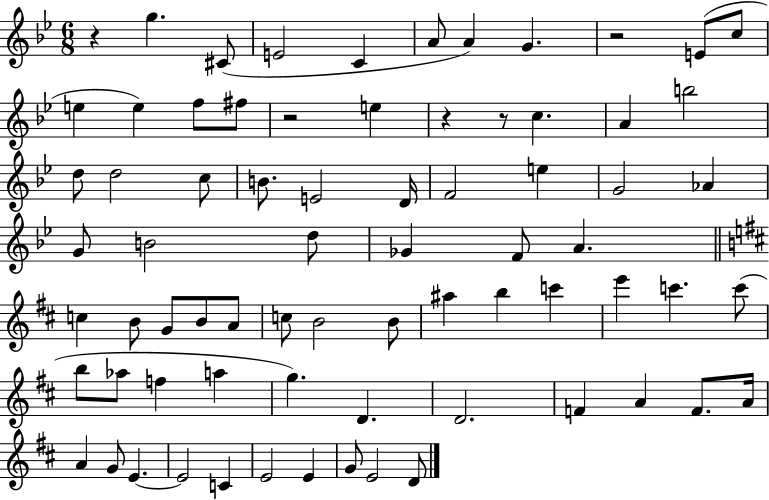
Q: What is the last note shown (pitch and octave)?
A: D4